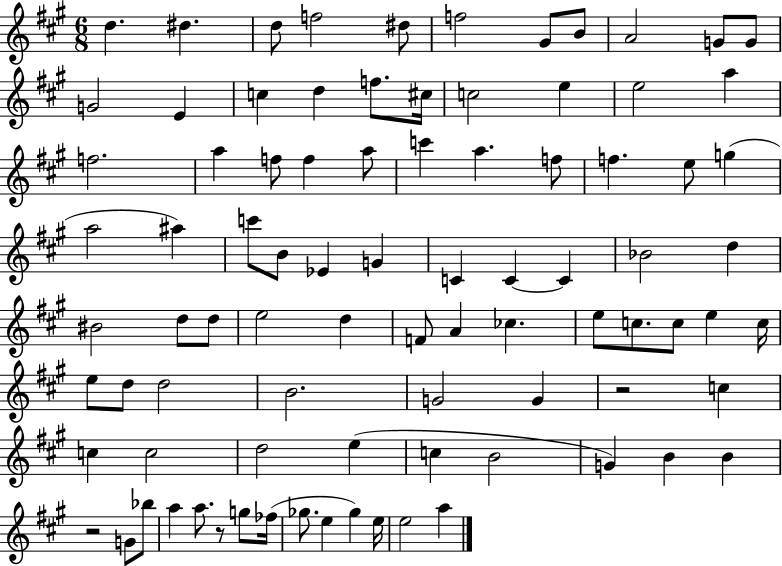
D5/q. D#5/q. D5/e F5/h D#5/e F5/h G#4/e B4/e A4/h G4/e G4/e G4/h E4/q C5/q D5/q F5/e. C#5/s C5/h E5/q E5/h A5/q F5/h. A5/q F5/e F5/q A5/e C6/q A5/q. F5/e F5/q. E5/e G5/q A5/h A#5/q C6/e B4/e Eb4/q G4/q C4/q C4/q C4/q Bb4/h D5/q B#4/h D5/e D5/e E5/h D5/q F4/e A4/q Cb5/q. E5/e C5/e. C5/e E5/q C5/s E5/e D5/e D5/h B4/h. G4/h G4/q R/h C5/q C5/q C5/h D5/h E5/q C5/q B4/h G4/q B4/q B4/q R/h G4/e Bb5/e A5/q A5/e. R/e G5/e Fb5/s Gb5/e. E5/q Gb5/q E5/s E5/h A5/q